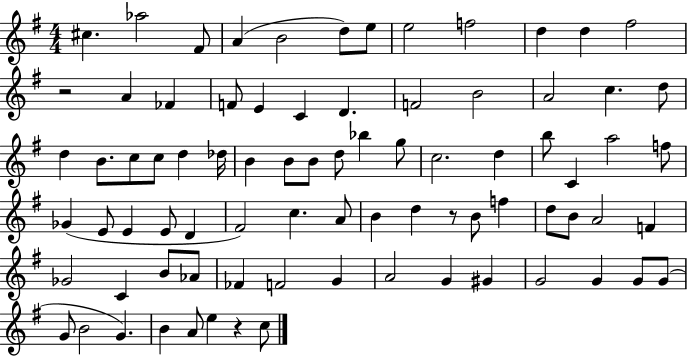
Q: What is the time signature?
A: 4/4